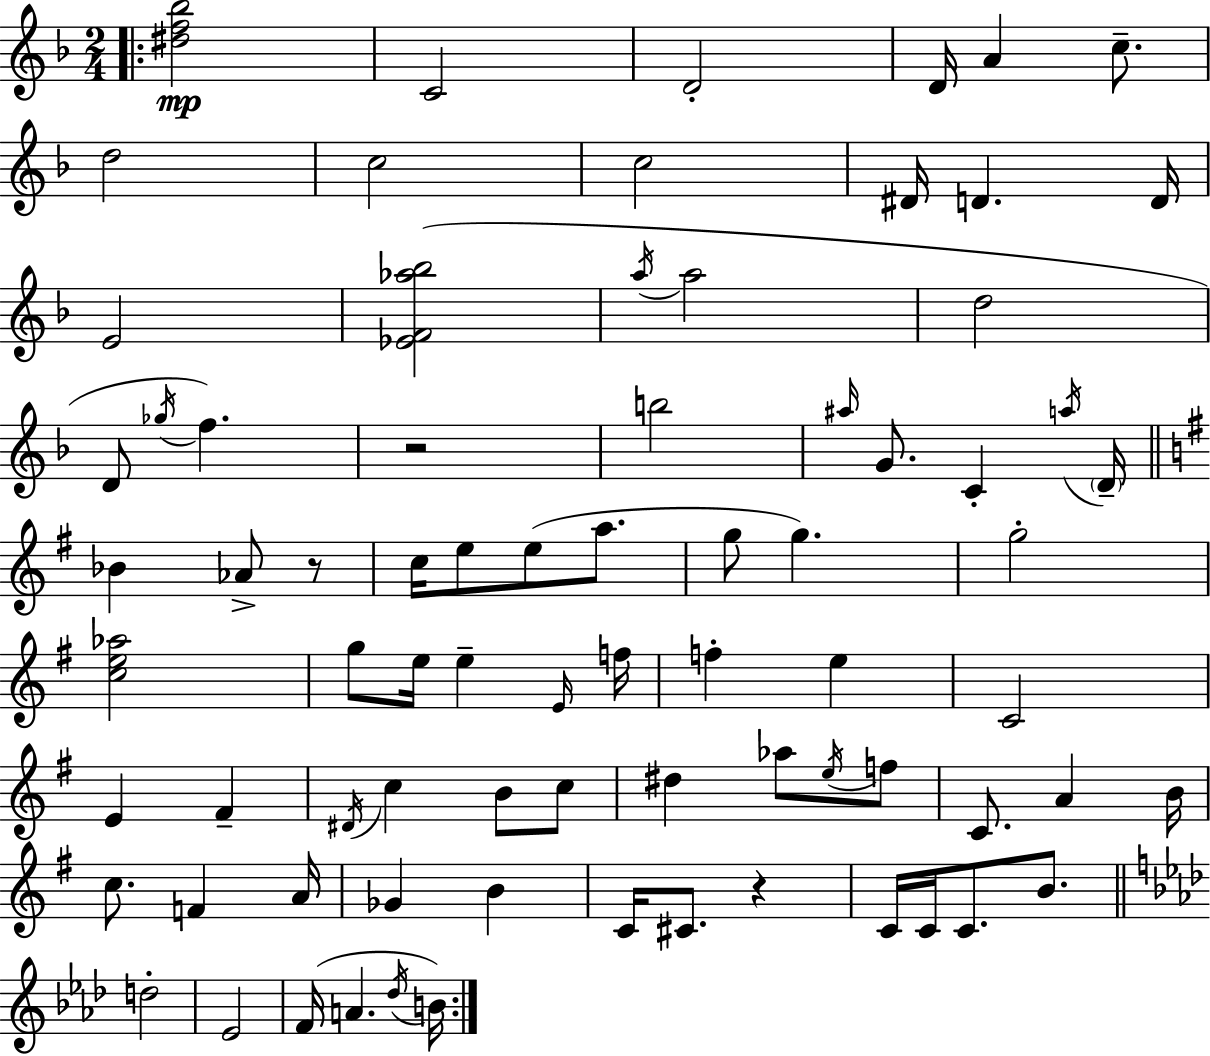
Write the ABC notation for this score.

X:1
T:
M:2/4
L:1/8
K:F
|: !mp![^dfb]4 | C4 | .D4 | D/2 A2 !tenuto!c3/2 |
d4 | c4 | c4 | ^D/2 =D3 =D/2 |
E4 | ([_EF_ab]4 | {/a/2} a4 | d4 |
D {/_g/2} f3) | z4 | =b4 | {^a/2} G3/2 .C2 {/=a/2} !tenuto!D/2 ||
K:G
_B2 !accent!_A z | c/2 e (e a3/2 | g g3) | .g4 |
[ce_a]4 | g e/2 !tenuto!e2 {E/2} =f/2 | .=f2 e2 | C4 |
E2 !tenuto!F2 | {/^D/2} c2 B c | ^d2 _a {/e/2} =f | C3/2 A2 B/2 |
c3/2 =F2 A/2 | _G2 B2 | C/2 ^C3/2 z2 | C/2 C/2 C3/2 B3/2 ||
K:Ab
.=d4 | E4 | (F/2 =A3 {/d/2} =B/2) :|